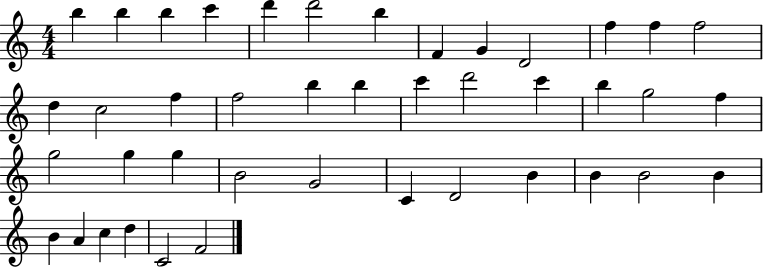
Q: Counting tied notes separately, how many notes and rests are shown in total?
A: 42